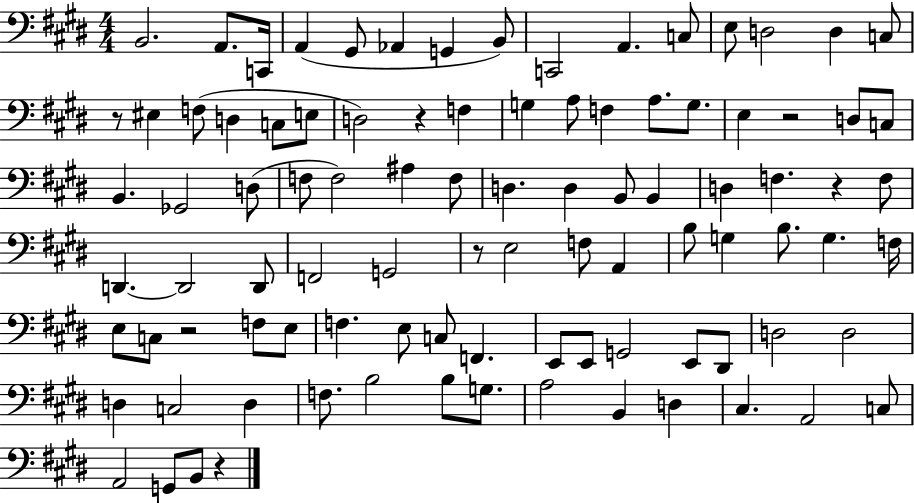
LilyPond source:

{
  \clef bass
  \numericTimeSignature
  \time 4/4
  \key e \major
  b,2. a,8. c,16 | a,4( gis,8 aes,4 g,4 b,8) | c,2 a,4. c8 | e8 d2 d4 c8 | \break r8 eis4 f8( d4 c8 e8 | d2) r4 f4 | g4 a8 f4 a8. g8. | e4 r2 d8 c8 | \break b,4. ges,2 d8( | f8 f2) ais4 f8 | d4. d4 b,8 b,4 | d4 f4. r4 f8 | \break d,4.~ d,2 d,8 | f,2 g,2 | r8 e2 f8 a,4 | b8 g4 b8. g4. f16 | \break e8 c8 r2 f8 e8 | f4. e8 c8 f,4. | e,8 e,8 g,2 e,8 dis,8 | d2 d2 | \break d4 c2 d4 | f8. b2 b8 g8. | a2 b,4 d4 | cis4. a,2 c8 | \break a,2 g,8 b,8 r4 | \bar "|."
}